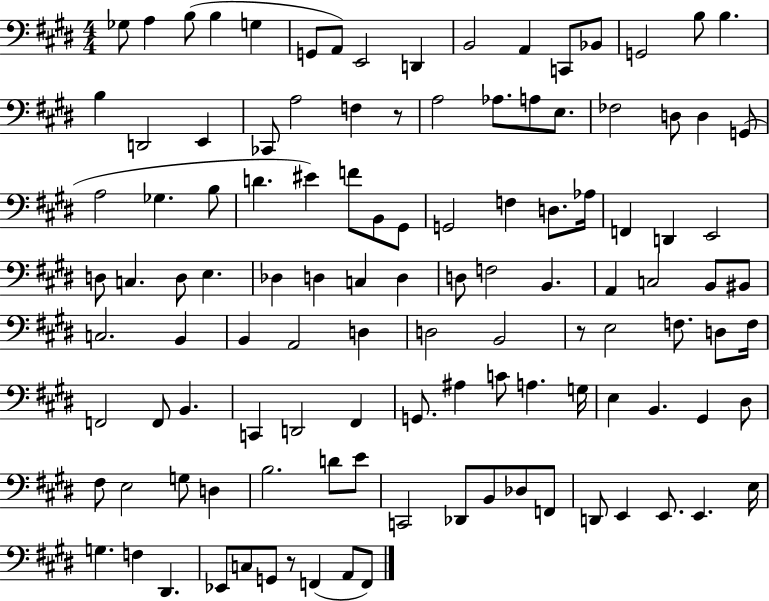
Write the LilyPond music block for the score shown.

{
  \clef bass
  \numericTimeSignature
  \time 4/4
  \key e \major
  ges8 a4 b8( b4 g4 | g,8 a,8) e,2 d,4 | b,2 a,4 c,8 bes,8 | g,2 b8 b4. | \break b4 d,2 e,4 | ces,8 a2 f4 r8 | a2 aes8. a8 e8. | fes2 d8 d4 g,8( | \break a2 ges4. b8 | d'4. eis'4) f'8 b,8 gis,8 | g,2 f4 d8. aes16 | f,4 d,4 e,2 | \break d8 c4. d8 e4. | des4 d4 c4 d4 | d8 f2 b,4. | a,4 c2 b,8 bis,8 | \break c2. b,4 | b,4 a,2 d4 | d2 b,2 | r8 e2 f8. d8 f16 | \break f,2 f,8 b,4. | c,4 d,2 fis,4 | g,8. ais4 c'8 a4. g16 | e4 b,4. gis,4 dis8 | \break fis8 e2 g8 d4 | b2. d'8 e'8 | c,2 des,8 b,8 des8 f,8 | d,8 e,4 e,8. e,4. e16 | \break g4. f4 dis,4. | ees,8 c8 g,8 r8 f,4( a,8 f,8) | \bar "|."
}